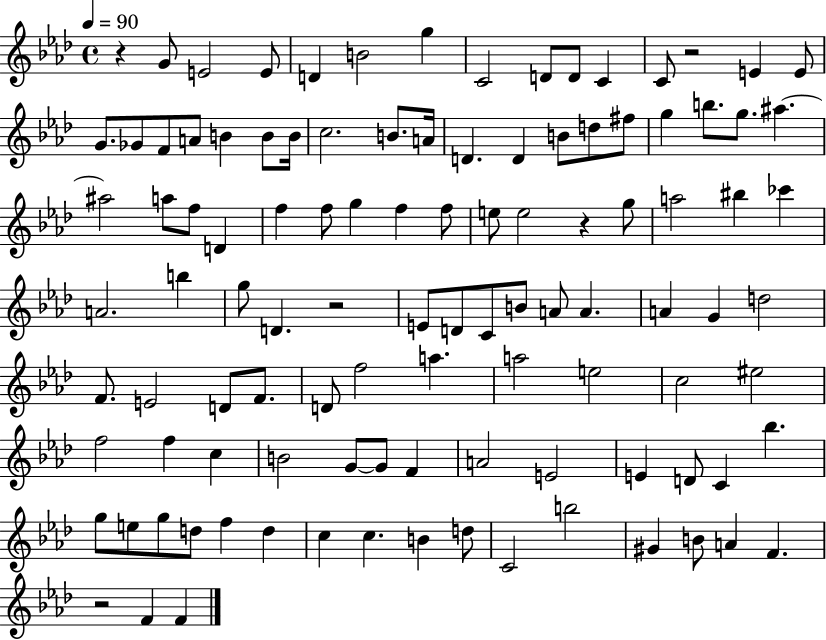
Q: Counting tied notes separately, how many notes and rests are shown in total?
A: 107